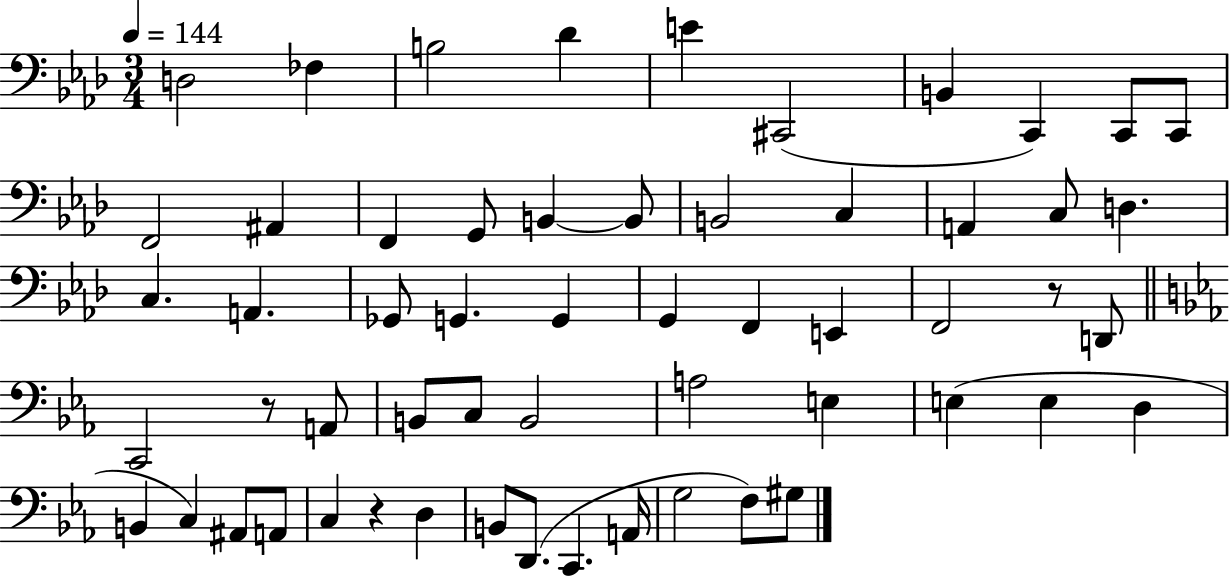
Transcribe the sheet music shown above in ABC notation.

X:1
T:
M:3/4
L:1/8
Q:1/4=144
K:Ab clef=bass
=D,4 _F,2 | =B,4 D2 | =E2 (^C,,4 | =B,,2 C,,2) C,, C,, |
F,,4 ^A,,2 | F,,2 G,, =B,,2- =B,, | =B,,4 C,2 | =A,,2 C, =D,3 |
C,3 =A,,3 | _G,, =G,,3 =G,,2 | G,,2 F,,2 =E,,2 | F,,4 z =D,, ||
K:Cm clef=bass
C,,4 z =A,, | =B,, C, =B,,4 | =A,4 =E,2 | (=E,2 =E,2 D,2 |
=B,,2 C,2) ^A,, =A,, | C,2 z2 D,2 | =B,, (D,,3/2 C,,3 =A,,/2 | G,4 F,) ^G, |]